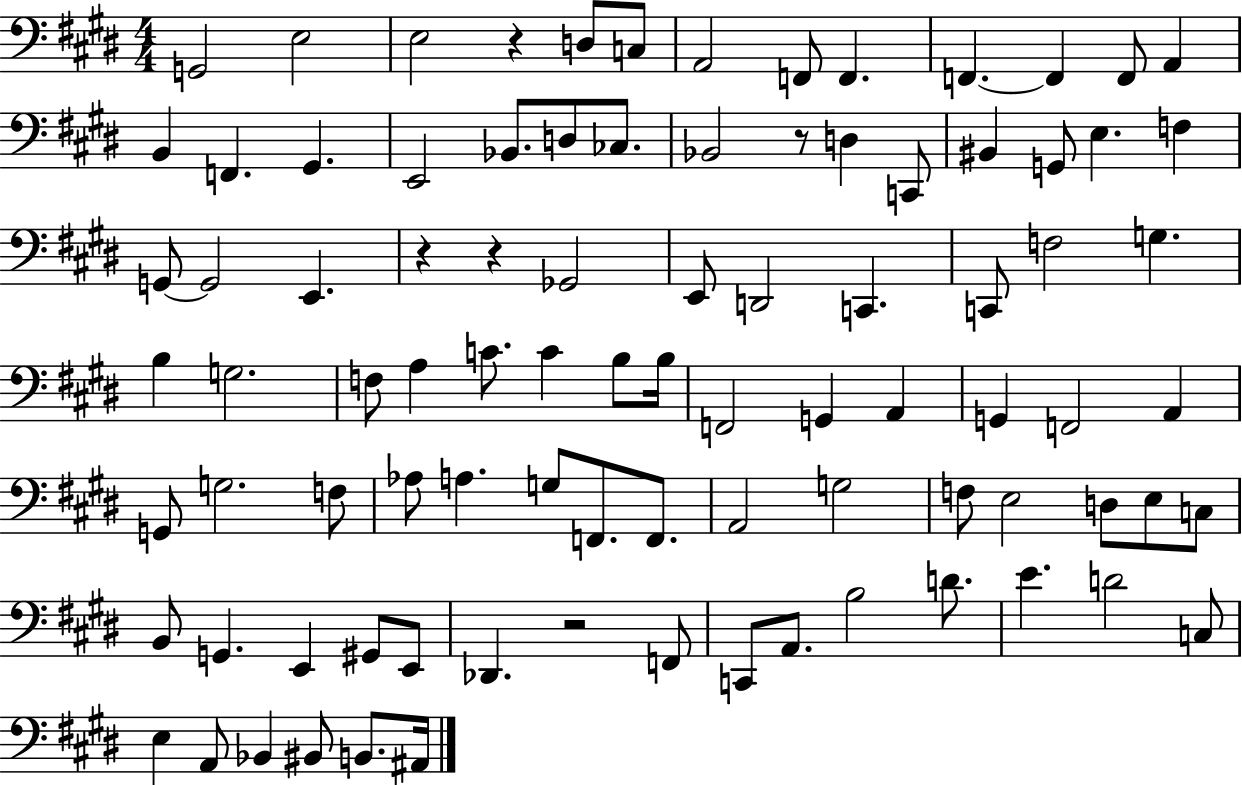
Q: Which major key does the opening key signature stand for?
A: E major